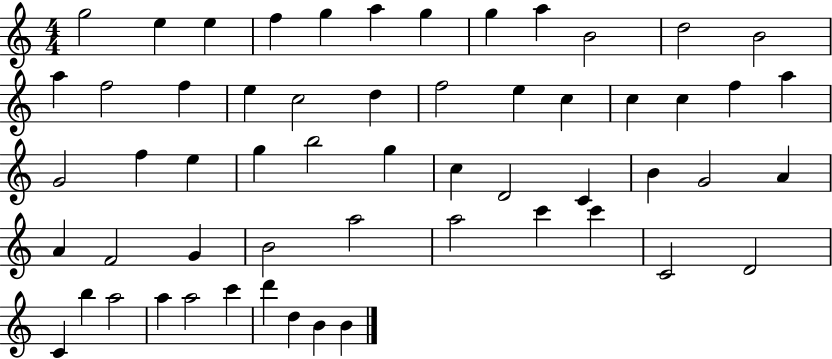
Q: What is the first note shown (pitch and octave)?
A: G5